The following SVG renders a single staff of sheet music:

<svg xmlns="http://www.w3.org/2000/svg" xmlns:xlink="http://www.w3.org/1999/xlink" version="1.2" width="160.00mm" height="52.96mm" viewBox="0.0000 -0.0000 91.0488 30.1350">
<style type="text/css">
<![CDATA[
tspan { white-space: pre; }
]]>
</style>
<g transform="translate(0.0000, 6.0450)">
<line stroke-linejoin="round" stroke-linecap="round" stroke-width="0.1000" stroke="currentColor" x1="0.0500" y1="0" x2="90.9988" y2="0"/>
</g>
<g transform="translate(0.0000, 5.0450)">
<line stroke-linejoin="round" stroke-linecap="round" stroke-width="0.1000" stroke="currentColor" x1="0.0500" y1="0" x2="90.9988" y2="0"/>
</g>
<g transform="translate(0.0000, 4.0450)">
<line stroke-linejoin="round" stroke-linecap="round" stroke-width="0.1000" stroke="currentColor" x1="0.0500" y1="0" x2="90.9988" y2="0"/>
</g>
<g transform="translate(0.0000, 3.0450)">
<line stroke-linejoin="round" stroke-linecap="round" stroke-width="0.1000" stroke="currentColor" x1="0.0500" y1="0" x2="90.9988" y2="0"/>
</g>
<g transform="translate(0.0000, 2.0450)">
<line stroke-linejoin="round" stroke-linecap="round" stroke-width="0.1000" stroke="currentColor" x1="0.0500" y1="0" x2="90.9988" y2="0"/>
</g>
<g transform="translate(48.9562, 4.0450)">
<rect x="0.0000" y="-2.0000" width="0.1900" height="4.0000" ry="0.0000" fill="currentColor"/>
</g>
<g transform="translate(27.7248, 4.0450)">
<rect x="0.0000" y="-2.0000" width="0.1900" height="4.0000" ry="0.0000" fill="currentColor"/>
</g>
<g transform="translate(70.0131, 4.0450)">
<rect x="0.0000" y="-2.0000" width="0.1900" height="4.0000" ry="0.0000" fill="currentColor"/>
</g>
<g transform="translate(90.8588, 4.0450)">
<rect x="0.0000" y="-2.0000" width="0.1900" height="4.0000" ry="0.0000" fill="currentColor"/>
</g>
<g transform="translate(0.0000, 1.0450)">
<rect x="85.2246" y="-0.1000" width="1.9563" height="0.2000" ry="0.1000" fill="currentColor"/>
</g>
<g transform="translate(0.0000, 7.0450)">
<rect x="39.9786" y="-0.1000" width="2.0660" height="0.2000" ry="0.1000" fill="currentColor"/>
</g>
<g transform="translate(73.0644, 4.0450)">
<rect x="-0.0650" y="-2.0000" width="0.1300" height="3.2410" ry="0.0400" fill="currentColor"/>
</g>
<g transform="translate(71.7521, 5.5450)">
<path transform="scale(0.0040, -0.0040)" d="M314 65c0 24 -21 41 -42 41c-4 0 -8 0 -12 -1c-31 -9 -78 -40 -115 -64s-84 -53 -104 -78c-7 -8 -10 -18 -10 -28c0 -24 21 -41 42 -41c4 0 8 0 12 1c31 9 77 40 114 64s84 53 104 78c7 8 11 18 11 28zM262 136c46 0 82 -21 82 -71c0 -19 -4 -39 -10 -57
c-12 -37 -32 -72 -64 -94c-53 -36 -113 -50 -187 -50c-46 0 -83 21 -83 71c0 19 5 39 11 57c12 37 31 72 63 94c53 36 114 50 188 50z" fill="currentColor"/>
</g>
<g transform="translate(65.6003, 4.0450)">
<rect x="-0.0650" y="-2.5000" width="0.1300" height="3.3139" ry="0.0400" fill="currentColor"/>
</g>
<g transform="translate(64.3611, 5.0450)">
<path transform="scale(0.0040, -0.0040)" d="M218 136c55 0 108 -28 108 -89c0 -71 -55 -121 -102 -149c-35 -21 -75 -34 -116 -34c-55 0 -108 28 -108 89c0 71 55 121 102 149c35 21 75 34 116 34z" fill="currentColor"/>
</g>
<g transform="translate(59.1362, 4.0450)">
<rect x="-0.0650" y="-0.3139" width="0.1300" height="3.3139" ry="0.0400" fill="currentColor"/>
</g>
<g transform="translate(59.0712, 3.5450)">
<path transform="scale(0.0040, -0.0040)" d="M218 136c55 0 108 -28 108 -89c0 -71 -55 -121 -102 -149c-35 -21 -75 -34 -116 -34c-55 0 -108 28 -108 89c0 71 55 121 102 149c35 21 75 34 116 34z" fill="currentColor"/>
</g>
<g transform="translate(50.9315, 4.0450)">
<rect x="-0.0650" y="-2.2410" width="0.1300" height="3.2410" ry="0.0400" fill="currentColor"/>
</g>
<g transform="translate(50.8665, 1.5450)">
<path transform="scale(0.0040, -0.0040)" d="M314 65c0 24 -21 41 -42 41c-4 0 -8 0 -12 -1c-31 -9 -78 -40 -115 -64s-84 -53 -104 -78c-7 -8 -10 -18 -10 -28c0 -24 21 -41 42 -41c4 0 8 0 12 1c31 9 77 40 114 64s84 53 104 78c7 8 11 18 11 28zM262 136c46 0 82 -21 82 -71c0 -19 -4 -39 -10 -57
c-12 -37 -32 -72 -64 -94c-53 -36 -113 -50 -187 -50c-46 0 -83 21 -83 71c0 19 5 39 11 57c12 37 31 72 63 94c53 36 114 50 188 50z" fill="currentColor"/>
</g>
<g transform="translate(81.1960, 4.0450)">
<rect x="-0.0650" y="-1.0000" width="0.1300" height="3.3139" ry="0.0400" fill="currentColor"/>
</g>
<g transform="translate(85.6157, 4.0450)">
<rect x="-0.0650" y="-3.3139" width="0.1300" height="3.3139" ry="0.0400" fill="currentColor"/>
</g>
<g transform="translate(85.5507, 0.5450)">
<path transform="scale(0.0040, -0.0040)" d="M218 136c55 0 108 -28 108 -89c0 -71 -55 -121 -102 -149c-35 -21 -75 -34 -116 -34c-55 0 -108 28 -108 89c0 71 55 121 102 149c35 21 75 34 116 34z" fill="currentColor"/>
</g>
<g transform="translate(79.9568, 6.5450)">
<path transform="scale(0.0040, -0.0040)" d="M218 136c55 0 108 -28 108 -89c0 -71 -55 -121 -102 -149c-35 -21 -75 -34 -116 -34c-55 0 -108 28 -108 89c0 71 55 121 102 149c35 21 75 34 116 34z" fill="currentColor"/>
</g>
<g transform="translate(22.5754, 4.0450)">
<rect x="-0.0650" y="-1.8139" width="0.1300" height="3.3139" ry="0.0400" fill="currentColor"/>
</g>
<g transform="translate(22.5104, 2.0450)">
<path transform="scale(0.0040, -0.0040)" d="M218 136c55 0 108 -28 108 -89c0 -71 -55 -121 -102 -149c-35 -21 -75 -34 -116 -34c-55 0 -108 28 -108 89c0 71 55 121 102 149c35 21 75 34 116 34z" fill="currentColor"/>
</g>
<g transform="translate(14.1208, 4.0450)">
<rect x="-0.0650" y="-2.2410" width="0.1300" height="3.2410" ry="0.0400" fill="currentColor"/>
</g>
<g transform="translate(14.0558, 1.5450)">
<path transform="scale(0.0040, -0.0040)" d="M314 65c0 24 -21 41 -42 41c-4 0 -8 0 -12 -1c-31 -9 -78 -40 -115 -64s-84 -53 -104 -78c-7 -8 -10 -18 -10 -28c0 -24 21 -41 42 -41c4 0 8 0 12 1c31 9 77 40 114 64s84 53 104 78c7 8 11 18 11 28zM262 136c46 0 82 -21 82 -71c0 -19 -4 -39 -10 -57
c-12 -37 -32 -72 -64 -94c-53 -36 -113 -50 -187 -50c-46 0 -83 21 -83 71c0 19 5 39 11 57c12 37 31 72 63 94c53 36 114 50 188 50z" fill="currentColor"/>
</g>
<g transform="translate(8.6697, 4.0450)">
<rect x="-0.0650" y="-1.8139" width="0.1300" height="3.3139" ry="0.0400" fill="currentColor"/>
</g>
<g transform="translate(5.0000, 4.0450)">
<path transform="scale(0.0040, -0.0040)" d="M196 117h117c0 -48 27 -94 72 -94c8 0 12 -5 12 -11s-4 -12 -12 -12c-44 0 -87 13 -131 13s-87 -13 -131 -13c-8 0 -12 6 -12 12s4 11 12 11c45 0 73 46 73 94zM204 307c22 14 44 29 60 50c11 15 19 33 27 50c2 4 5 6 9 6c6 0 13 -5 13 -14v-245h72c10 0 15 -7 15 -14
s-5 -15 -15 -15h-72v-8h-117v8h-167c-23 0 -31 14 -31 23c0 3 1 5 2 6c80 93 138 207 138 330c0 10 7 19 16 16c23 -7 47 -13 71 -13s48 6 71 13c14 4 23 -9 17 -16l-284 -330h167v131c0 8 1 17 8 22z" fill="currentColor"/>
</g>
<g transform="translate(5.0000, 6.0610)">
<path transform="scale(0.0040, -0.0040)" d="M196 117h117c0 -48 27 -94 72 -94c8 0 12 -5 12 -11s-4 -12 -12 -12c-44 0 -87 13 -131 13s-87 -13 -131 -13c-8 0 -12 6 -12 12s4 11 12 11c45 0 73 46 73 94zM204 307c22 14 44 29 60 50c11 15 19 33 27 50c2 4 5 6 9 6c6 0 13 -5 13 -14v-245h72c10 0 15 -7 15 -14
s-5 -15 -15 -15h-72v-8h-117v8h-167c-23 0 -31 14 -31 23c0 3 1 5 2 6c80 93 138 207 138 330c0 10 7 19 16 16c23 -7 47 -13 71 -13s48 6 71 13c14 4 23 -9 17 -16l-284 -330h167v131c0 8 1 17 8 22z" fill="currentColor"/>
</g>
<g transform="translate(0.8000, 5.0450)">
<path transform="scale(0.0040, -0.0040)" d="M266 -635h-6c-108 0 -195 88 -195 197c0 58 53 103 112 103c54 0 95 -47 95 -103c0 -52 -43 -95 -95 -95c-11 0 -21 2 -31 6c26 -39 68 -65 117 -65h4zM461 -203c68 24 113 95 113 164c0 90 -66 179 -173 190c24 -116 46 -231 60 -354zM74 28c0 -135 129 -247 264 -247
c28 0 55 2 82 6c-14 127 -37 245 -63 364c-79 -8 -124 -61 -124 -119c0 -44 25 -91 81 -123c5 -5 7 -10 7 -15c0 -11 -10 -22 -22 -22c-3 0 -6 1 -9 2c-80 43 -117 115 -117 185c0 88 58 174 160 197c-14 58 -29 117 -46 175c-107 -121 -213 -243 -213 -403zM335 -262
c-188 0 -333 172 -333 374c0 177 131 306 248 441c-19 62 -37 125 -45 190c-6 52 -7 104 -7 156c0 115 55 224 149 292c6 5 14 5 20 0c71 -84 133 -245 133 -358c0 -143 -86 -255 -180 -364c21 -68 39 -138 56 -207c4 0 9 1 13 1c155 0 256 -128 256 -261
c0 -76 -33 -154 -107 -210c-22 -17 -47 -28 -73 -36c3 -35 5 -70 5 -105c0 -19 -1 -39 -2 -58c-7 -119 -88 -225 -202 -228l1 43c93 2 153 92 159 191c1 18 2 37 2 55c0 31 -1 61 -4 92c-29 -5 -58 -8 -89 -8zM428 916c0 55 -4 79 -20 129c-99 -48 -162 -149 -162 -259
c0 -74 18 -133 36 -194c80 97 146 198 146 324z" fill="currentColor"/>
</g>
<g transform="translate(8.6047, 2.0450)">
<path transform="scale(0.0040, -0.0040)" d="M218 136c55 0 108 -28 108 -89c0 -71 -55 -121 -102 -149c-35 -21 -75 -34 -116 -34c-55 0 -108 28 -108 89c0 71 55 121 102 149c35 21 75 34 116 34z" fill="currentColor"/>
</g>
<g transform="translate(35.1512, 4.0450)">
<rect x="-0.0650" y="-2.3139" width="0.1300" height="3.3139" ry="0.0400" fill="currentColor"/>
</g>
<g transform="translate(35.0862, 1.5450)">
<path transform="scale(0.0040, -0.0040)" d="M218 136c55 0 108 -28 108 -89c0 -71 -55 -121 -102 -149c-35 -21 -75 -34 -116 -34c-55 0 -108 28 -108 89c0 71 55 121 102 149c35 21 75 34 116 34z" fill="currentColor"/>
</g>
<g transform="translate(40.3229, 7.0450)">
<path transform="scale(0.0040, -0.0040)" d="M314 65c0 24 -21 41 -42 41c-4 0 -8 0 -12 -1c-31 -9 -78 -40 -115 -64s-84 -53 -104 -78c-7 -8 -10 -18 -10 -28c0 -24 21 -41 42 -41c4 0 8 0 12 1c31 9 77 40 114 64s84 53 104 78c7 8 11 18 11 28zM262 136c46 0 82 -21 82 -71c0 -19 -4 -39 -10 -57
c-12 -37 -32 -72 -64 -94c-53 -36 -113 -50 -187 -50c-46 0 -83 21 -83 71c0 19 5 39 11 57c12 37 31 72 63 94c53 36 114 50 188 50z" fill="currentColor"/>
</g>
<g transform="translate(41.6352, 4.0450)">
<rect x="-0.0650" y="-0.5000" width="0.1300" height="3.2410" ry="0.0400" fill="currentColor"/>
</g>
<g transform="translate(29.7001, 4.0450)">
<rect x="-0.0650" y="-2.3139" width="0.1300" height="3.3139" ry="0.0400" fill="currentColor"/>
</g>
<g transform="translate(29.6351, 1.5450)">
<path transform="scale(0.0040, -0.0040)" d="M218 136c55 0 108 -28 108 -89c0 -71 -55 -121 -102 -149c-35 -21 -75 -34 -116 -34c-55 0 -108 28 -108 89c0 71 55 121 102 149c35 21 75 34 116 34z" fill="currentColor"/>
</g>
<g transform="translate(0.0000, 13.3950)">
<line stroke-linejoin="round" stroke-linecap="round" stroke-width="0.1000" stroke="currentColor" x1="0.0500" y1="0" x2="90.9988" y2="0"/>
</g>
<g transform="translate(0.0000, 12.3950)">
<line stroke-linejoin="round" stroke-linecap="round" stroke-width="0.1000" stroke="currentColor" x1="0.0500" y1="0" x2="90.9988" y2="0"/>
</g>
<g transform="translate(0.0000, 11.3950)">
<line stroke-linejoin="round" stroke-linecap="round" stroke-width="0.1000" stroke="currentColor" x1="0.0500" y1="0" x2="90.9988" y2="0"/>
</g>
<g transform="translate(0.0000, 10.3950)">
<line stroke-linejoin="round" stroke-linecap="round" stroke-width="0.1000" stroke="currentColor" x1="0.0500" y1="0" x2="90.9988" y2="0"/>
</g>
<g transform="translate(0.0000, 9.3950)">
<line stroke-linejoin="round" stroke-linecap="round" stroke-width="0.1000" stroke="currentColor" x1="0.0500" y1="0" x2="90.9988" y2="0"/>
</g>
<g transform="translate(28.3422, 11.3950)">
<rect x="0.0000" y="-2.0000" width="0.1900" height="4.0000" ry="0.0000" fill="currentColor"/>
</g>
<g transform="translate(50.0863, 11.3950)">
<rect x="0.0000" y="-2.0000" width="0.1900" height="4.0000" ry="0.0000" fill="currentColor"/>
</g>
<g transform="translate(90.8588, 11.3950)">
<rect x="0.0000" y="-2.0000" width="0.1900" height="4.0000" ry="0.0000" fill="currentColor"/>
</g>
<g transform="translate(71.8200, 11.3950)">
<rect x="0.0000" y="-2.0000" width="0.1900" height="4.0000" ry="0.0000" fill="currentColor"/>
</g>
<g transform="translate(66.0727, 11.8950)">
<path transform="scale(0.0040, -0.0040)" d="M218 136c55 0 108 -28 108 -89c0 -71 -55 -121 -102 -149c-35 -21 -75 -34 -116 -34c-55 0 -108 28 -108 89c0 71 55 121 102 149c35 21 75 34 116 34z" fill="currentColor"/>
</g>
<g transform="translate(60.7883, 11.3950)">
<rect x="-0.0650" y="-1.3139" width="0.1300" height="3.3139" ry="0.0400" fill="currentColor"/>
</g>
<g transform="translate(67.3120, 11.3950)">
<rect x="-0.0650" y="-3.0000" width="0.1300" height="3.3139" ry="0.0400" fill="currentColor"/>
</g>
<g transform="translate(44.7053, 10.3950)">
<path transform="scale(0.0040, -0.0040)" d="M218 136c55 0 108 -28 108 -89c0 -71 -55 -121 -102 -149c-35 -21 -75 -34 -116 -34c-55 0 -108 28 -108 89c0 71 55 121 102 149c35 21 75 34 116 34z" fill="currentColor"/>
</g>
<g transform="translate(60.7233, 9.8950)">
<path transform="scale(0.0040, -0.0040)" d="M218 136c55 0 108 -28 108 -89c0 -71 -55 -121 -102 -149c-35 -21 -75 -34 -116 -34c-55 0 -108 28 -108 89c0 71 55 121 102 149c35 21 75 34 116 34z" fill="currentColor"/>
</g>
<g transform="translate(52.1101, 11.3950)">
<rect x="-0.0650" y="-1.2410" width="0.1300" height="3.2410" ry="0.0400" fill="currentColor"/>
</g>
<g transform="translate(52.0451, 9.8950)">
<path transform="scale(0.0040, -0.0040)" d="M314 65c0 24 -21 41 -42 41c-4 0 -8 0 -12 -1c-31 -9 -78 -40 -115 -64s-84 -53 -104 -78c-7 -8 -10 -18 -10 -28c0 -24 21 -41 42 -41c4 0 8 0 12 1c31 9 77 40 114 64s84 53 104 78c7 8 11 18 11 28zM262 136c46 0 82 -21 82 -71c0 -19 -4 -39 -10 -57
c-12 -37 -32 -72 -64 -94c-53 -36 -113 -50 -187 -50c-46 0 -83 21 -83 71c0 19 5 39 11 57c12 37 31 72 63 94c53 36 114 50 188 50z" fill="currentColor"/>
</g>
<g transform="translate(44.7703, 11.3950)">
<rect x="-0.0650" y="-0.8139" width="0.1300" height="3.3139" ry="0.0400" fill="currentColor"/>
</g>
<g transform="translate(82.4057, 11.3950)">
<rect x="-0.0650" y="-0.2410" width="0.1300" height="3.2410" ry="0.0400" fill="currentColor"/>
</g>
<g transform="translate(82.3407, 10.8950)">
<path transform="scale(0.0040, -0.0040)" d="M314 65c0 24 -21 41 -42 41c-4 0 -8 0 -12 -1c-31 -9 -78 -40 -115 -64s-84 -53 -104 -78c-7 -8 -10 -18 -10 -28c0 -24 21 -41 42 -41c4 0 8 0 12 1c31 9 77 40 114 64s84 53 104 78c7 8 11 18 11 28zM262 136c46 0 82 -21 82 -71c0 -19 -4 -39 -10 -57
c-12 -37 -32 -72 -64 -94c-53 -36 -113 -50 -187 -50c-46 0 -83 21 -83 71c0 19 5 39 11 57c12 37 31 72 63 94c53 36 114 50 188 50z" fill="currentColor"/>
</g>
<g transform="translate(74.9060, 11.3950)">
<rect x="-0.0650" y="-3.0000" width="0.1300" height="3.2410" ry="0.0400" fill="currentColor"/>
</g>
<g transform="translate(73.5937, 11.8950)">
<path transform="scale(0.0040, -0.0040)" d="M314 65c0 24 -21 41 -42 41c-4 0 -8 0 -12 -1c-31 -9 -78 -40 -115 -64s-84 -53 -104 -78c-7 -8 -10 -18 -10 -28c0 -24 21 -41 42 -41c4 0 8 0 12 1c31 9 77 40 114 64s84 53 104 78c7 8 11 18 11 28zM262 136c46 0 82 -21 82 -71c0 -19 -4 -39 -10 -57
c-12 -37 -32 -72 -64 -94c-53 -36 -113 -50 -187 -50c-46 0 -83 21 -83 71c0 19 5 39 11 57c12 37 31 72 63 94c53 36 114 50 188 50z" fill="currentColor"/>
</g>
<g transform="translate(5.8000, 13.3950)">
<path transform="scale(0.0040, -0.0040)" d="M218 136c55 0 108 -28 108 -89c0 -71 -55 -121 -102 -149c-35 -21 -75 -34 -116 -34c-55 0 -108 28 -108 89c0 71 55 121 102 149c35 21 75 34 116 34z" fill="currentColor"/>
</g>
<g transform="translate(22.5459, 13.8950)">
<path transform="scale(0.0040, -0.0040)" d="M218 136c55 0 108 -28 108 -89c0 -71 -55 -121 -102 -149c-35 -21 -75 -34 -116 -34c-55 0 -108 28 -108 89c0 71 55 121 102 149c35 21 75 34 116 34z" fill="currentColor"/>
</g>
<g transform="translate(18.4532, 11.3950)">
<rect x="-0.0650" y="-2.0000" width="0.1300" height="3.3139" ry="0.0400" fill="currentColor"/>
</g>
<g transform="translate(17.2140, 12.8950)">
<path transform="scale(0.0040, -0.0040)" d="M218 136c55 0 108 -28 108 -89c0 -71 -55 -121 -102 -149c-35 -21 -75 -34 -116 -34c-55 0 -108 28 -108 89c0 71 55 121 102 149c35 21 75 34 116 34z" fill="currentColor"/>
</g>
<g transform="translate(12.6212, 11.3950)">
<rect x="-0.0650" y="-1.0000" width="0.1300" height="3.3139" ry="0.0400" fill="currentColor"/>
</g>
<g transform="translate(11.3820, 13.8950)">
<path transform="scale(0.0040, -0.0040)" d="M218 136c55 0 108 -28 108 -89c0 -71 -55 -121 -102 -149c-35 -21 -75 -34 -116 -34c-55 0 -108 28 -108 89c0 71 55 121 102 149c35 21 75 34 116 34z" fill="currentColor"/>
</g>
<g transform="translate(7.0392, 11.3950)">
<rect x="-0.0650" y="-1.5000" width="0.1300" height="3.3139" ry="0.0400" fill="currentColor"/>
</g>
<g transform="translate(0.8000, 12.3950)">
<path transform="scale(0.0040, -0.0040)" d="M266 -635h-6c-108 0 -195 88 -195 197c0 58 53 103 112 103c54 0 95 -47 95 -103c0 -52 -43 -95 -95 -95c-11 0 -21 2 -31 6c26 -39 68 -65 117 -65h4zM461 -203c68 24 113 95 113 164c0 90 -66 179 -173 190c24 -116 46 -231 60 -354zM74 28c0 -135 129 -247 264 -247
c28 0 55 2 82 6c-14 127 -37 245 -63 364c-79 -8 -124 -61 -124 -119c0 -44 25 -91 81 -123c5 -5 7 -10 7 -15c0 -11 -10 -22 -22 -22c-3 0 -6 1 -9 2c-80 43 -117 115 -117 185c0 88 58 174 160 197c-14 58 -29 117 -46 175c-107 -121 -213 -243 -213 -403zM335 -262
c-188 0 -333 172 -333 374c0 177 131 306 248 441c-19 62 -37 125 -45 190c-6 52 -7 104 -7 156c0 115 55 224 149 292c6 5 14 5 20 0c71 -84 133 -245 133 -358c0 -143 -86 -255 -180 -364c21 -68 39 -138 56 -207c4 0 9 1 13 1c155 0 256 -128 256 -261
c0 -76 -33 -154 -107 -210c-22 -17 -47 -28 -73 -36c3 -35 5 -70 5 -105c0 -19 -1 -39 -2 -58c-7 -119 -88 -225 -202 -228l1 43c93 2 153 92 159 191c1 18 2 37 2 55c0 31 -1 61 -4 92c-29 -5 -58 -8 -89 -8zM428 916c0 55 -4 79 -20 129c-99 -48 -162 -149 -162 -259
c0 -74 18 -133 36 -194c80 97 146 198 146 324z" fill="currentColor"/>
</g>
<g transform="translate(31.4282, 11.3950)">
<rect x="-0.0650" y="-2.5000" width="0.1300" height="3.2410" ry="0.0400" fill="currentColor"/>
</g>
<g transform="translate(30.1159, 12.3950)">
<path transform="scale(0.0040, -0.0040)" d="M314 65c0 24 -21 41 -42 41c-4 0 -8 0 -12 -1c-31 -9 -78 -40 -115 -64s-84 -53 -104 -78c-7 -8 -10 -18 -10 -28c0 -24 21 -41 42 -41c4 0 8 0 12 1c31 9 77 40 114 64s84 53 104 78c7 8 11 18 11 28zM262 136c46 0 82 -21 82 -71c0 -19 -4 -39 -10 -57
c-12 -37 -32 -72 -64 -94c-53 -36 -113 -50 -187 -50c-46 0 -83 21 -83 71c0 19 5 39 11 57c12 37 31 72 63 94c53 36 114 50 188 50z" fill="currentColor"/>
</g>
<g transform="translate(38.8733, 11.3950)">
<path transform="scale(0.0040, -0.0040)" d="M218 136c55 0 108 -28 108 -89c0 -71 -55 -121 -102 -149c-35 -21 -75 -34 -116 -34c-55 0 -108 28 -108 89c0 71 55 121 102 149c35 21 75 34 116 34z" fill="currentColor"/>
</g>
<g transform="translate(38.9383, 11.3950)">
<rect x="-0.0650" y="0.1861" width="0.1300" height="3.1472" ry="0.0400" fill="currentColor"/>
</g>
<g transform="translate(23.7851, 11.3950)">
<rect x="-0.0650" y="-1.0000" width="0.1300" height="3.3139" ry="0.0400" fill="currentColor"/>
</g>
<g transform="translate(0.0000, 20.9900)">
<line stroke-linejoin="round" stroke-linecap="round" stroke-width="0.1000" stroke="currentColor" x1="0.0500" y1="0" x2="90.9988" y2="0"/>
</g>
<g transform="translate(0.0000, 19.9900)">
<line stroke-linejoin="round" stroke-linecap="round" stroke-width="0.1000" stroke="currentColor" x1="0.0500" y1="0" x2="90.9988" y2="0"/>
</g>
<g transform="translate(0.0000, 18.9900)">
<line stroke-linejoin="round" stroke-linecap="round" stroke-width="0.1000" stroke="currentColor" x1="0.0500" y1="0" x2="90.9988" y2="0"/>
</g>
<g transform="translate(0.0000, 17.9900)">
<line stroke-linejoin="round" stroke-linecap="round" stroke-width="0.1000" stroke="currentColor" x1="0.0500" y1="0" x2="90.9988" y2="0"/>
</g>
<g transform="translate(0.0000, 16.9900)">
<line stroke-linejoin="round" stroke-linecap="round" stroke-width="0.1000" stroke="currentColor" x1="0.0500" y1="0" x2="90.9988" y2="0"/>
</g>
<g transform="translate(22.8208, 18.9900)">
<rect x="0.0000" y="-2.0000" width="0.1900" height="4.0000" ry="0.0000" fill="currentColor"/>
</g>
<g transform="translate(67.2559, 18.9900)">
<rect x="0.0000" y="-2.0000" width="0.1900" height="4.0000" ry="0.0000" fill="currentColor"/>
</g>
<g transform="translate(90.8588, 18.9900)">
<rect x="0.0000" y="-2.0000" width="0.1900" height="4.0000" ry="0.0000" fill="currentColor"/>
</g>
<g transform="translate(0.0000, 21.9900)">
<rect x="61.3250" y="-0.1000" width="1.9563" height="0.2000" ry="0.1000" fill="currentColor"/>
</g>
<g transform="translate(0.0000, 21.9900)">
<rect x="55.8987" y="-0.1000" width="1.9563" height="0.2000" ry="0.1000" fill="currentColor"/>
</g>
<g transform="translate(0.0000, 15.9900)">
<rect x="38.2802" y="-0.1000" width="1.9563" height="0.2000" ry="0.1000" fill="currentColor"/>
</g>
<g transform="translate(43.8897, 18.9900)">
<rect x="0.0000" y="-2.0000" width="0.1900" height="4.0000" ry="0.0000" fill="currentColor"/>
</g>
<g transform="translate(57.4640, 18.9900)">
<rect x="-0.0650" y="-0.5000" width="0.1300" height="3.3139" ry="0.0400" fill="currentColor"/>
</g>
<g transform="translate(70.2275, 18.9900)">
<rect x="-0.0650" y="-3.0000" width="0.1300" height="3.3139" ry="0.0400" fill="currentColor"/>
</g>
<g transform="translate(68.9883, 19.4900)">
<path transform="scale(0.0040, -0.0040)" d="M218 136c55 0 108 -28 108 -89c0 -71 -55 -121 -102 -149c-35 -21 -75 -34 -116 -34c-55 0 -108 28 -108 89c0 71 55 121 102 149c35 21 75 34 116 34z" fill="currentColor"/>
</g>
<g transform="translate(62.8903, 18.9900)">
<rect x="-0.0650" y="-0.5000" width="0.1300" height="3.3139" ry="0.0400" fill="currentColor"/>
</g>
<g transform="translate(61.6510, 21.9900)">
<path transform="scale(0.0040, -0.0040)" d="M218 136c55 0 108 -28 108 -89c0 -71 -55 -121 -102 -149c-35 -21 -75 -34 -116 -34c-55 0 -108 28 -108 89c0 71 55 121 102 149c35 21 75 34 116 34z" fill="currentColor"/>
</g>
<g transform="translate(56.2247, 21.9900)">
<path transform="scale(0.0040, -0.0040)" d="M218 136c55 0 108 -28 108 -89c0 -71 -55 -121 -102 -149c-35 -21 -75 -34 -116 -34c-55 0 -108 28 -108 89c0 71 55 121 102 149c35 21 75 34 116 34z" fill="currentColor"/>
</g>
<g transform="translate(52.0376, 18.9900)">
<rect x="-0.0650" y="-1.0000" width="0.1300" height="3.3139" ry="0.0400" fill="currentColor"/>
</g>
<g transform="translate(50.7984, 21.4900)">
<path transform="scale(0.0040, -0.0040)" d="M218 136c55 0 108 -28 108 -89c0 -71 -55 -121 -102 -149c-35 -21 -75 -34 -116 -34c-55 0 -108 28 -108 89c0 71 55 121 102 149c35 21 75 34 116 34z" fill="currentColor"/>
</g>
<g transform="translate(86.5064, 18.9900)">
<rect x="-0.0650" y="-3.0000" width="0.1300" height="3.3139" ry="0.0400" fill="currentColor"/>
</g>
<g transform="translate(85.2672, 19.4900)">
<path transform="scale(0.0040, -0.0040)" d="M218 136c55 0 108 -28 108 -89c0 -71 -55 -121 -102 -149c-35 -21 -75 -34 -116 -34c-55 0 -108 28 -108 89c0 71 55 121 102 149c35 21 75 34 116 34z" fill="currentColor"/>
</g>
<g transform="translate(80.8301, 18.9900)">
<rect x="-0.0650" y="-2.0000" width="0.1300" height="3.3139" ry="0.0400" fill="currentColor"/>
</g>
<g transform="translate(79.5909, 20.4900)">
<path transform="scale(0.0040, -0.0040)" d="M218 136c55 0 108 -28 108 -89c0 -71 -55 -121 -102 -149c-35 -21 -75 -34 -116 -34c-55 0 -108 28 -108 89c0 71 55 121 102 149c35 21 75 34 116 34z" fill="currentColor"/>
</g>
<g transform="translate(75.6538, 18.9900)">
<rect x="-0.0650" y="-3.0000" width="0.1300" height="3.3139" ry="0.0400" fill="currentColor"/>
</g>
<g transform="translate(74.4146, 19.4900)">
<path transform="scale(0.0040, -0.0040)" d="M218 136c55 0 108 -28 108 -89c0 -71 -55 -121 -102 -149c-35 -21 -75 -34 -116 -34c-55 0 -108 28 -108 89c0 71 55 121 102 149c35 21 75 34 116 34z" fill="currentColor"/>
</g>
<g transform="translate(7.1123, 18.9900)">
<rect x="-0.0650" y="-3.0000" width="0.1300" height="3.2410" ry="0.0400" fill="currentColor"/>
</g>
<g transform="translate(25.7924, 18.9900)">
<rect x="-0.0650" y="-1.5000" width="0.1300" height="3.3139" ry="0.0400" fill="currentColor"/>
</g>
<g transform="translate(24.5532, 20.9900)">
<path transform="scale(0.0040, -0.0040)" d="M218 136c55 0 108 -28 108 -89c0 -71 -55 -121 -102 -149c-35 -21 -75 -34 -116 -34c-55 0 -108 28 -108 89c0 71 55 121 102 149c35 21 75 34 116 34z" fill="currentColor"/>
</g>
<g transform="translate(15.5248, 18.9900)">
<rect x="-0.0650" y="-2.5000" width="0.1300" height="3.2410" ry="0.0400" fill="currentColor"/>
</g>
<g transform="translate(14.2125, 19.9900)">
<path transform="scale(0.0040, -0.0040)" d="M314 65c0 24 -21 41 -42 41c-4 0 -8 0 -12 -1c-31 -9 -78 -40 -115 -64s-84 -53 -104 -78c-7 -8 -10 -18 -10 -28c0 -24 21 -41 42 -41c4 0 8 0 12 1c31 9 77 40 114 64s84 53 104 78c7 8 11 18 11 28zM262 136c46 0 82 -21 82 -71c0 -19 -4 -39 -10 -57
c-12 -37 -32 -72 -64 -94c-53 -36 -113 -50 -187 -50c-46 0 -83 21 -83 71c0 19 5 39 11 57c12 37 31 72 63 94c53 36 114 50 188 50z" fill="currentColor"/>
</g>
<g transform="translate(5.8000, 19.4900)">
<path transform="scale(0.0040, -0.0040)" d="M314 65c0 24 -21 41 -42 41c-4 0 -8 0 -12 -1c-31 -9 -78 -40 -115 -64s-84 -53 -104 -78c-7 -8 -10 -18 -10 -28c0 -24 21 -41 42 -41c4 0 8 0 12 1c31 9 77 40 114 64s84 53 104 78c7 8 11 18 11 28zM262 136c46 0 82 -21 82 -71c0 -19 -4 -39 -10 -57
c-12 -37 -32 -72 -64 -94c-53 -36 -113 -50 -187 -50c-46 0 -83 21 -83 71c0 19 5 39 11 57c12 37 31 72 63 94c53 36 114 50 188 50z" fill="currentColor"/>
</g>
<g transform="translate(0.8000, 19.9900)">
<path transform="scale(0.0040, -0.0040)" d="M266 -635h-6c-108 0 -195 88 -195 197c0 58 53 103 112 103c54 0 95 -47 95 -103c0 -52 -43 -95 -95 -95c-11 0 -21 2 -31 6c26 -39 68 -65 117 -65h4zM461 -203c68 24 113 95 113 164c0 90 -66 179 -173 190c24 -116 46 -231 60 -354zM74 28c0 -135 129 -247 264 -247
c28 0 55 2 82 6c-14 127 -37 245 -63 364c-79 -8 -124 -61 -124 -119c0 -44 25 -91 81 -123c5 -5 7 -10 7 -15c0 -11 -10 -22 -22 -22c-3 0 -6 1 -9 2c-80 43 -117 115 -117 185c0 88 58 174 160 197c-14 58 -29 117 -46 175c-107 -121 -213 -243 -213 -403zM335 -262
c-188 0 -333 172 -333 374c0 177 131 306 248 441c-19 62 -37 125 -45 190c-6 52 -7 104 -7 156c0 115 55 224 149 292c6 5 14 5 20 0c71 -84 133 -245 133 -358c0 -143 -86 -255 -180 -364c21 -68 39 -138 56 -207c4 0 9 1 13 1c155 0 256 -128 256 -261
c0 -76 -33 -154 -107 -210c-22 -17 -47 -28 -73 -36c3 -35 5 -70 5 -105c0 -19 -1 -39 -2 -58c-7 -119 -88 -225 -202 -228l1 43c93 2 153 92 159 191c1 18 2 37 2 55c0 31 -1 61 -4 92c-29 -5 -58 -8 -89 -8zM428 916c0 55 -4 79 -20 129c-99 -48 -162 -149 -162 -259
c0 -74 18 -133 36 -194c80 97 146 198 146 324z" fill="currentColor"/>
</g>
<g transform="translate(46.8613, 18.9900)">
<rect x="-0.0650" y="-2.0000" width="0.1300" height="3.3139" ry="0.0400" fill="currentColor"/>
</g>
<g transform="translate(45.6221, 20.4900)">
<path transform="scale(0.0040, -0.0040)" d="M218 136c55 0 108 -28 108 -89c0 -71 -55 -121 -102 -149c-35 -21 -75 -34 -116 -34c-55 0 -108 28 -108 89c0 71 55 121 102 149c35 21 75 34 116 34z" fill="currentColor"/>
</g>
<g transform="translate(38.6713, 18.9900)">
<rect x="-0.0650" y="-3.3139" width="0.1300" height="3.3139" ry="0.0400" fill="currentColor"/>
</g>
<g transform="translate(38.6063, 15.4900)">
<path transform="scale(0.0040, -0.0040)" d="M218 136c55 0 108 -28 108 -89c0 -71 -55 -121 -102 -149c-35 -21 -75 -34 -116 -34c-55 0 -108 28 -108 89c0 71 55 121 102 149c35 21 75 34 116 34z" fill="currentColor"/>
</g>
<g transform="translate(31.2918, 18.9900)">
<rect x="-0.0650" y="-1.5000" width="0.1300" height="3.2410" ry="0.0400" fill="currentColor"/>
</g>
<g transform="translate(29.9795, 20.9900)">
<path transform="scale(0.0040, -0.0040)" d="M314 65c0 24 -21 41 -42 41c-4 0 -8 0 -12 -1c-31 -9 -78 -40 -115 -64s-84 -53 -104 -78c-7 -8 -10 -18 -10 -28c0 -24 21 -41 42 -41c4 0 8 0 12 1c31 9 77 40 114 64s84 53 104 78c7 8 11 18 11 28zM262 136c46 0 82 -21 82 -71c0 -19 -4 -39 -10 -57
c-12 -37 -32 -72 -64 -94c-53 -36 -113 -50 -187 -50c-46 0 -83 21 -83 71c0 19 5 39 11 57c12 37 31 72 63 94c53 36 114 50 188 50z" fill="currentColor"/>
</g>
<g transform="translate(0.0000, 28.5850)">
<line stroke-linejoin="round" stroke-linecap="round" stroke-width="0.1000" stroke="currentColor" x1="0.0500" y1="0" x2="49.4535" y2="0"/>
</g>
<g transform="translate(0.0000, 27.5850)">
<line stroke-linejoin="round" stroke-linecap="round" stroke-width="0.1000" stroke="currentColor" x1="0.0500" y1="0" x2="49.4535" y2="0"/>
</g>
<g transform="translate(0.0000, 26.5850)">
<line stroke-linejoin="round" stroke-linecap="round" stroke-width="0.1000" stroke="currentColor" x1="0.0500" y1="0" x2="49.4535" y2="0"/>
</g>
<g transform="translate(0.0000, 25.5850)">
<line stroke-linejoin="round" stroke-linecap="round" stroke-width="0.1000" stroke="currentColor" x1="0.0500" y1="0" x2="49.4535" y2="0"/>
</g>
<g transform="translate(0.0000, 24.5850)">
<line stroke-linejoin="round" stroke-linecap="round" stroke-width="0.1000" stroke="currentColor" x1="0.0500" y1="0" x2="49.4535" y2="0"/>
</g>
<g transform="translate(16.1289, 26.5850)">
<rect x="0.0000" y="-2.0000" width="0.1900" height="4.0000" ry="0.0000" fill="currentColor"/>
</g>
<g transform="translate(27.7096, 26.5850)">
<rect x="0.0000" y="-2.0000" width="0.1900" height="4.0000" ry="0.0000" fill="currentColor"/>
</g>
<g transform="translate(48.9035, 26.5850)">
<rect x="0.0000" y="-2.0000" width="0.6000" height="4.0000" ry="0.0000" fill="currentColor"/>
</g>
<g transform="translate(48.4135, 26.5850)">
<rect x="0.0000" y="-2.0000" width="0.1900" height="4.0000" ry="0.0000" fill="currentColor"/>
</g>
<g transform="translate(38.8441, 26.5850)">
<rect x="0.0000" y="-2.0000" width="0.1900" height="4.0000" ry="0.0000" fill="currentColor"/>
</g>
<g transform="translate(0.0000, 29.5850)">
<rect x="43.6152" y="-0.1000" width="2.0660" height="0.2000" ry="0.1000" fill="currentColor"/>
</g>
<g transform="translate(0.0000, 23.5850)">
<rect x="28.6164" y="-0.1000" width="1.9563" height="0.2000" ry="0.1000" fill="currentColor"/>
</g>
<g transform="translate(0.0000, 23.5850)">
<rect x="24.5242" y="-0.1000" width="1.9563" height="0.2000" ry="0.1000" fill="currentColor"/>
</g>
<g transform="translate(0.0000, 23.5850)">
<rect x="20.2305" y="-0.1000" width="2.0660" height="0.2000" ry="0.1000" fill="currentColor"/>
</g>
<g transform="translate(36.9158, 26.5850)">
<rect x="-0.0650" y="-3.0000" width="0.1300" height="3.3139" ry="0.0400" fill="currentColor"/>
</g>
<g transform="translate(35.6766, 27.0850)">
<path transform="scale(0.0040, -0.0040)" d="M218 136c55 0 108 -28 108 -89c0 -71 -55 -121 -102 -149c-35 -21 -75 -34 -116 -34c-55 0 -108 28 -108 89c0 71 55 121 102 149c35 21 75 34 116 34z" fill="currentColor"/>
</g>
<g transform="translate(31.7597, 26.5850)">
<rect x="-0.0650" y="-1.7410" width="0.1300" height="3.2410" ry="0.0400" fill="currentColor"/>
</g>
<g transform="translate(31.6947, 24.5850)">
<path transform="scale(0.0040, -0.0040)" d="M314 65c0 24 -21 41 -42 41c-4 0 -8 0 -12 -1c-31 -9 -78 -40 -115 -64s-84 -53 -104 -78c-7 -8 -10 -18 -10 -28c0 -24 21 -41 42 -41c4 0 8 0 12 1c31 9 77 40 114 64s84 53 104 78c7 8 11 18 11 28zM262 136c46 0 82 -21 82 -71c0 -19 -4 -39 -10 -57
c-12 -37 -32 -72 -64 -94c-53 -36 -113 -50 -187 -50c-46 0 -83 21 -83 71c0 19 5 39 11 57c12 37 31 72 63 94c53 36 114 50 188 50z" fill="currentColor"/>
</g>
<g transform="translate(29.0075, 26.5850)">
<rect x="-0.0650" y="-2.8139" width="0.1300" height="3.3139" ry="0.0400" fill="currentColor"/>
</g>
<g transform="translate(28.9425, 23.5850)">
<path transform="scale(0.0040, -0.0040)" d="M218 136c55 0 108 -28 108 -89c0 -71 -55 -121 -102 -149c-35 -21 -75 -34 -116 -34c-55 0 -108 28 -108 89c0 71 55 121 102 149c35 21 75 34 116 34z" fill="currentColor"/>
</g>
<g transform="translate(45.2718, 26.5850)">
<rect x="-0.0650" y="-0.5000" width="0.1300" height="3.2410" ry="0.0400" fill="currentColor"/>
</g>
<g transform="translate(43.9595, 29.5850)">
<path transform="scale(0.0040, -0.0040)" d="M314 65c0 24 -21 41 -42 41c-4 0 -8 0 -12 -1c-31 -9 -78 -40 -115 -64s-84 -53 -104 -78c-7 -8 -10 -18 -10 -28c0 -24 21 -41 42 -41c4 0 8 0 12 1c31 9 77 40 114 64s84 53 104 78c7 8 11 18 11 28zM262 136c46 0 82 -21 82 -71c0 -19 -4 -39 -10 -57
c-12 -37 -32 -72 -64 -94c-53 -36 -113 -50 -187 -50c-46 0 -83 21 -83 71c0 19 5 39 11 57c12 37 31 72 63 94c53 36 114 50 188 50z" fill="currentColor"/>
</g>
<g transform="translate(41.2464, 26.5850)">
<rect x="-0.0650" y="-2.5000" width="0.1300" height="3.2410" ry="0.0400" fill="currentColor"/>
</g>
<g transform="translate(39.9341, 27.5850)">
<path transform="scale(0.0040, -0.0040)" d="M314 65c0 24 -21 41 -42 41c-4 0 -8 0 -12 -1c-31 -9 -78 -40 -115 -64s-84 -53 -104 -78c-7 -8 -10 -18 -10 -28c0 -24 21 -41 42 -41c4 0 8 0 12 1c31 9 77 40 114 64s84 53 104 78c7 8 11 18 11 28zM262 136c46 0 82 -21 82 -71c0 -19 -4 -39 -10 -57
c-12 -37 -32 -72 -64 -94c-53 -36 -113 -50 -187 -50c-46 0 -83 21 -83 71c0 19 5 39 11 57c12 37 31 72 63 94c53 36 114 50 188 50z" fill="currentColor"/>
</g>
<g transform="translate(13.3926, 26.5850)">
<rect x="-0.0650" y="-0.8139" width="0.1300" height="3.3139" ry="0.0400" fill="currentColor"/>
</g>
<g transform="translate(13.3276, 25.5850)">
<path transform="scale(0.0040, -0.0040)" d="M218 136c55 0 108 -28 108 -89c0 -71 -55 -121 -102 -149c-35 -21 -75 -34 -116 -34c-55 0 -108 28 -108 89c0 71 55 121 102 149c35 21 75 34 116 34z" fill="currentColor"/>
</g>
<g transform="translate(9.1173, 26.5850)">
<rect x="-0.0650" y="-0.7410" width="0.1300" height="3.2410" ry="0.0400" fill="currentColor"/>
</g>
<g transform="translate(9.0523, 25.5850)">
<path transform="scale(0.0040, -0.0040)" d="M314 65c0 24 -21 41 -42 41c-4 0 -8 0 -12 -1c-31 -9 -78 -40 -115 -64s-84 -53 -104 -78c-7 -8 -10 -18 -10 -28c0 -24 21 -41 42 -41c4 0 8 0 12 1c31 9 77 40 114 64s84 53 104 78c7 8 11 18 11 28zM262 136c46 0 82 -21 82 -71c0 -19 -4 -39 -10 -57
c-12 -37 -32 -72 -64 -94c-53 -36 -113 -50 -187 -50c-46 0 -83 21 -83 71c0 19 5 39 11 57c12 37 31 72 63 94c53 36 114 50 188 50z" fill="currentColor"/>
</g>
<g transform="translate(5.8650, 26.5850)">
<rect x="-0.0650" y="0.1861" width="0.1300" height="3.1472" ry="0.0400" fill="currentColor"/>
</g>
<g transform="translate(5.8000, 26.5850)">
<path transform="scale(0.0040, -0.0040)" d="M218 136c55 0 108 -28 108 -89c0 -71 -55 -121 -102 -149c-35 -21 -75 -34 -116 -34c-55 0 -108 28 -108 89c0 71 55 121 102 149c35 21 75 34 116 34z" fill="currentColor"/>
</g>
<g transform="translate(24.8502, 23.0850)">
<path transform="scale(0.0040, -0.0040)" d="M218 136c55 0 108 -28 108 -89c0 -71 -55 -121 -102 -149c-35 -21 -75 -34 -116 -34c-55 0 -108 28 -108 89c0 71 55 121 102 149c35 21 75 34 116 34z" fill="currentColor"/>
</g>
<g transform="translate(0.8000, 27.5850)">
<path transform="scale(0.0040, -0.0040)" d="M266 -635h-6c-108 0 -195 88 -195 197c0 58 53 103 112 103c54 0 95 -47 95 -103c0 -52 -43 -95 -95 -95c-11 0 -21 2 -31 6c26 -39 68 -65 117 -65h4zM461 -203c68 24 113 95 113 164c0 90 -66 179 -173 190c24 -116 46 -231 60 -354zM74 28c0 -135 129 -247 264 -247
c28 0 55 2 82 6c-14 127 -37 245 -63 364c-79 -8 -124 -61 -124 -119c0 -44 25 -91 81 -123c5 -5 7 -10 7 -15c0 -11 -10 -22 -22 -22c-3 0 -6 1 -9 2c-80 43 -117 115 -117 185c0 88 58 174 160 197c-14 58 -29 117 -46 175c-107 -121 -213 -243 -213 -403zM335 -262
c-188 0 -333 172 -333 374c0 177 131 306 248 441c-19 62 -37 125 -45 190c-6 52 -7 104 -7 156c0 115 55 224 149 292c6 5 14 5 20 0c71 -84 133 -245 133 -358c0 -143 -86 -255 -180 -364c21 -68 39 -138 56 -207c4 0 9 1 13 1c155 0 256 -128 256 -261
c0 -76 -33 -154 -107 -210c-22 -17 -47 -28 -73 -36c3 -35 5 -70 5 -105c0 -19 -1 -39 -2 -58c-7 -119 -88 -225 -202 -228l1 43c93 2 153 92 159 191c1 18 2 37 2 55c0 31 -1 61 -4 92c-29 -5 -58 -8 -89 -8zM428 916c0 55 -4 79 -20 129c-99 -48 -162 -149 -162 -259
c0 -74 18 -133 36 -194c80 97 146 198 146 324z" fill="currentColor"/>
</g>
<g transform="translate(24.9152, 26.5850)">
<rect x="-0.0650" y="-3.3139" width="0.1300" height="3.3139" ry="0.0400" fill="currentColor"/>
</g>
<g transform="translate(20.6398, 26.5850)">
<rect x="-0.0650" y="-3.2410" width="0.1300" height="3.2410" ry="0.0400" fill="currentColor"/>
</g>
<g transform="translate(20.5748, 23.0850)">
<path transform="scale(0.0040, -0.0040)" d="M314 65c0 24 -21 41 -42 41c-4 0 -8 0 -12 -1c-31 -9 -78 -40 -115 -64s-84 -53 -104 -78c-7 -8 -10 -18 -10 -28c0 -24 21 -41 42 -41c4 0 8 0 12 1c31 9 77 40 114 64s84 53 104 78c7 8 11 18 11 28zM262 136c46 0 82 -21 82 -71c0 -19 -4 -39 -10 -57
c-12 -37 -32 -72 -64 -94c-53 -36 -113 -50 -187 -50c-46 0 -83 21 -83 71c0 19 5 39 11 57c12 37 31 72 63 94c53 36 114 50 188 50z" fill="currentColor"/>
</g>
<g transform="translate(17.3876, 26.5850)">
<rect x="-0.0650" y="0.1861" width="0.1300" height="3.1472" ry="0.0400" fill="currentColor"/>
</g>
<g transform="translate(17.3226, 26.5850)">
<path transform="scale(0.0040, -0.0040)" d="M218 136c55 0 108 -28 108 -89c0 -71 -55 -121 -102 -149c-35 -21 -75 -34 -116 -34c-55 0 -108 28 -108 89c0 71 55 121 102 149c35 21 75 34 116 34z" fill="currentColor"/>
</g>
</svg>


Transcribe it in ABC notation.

X:1
T:
M:4/4
L:1/8
K:C
f2 g4 f2 | g2 g2 C4 | g4 c2 G2 | F4 D2 b2 |
E2 D2 F2 D2 | G4 B2 d2 | e4 e2 A2 | A4 c4 |
A4 G4 | E2 E4 b2 | F2 D2 C2 C2 | A2 A2 F2 A2 |
B2 d4 d2 | B2 b4 b2 | a2 f4 A2 | G4 C4 |]